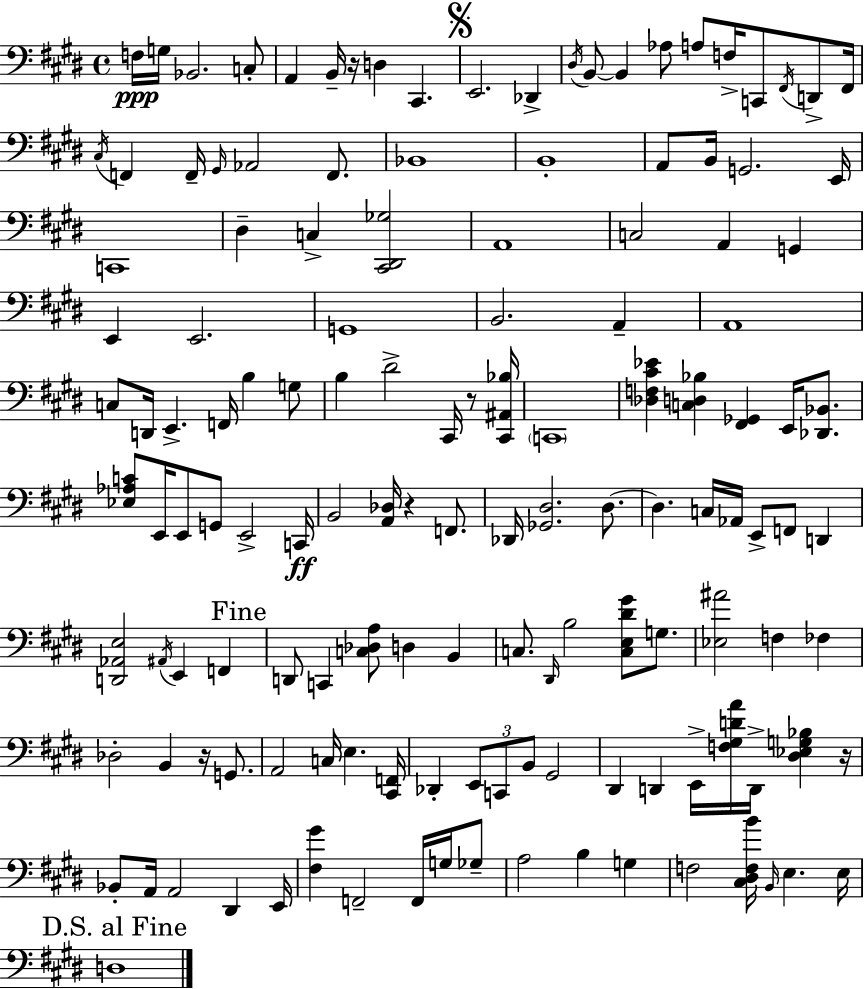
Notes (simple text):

F3/s G3/s Bb2/h. C3/e A2/q B2/s R/s D3/q C#2/q. E2/h. Db2/q {D#3/s} B2/e B2/q Ab3/e A3/e F3/s C2/e {F#2/s} D2/e F#2/s {C#3/s} F2/q F2/s {G#2/s} Ab2/h F2/e. Bb2/w B2/w A2/e B2/s G2/h. E2/s C2/w D#3/q C3/q [C#2,D#2,Gb3]/h A2/w C3/h A2/q G2/q E2/q E2/h. G2/w B2/h. A2/q A2/w C3/e D2/s E2/q. F2/s B3/q G3/e B3/q D#4/h C#2/s R/e [C#2,A#2,Bb3]/s C2/w [Db3,F3,C#4,Eb4]/q [C3,D3,Bb3]/q [F#2,Gb2]/q E2/s [Db2,Bb2]/e. [Eb3,Ab3,C4]/e E2/s E2/e G2/e E2/h C2/s B2/h [A2,Db3]/s R/q F2/e. Db2/s [Gb2,D#3]/h. D#3/e. D#3/q. C3/s Ab2/s E2/e F2/e D2/q [D2,Ab2,E3]/h {A#2/s} E2/q F2/q D2/e C2/q [C3,Db3,A3]/e D3/q B2/q C3/e. {D#2/s} B3/h [C3,E3,D#4,G#4]/e G3/e. [Eb3,A#4]/h F3/q Fb3/q Db3/h B2/q R/s G2/e. A2/h C3/s E3/q. [C#2,F2]/s Db2/q 3(E2/e C2/e B2/e) G#2/h D#2/q D2/q E2/s [F3,G#3,D4,A4]/s D2/s [D#3,Eb3,G3,Bb3]/q R/s Bb2/e A2/s A2/h D#2/q E2/s [F#3,G#4]/q F2/h F2/s G3/s Gb3/e A3/h B3/q G3/q F3/h [C#3,D#3,F3,B4]/s {B2/s} E3/q. E3/s D3/w